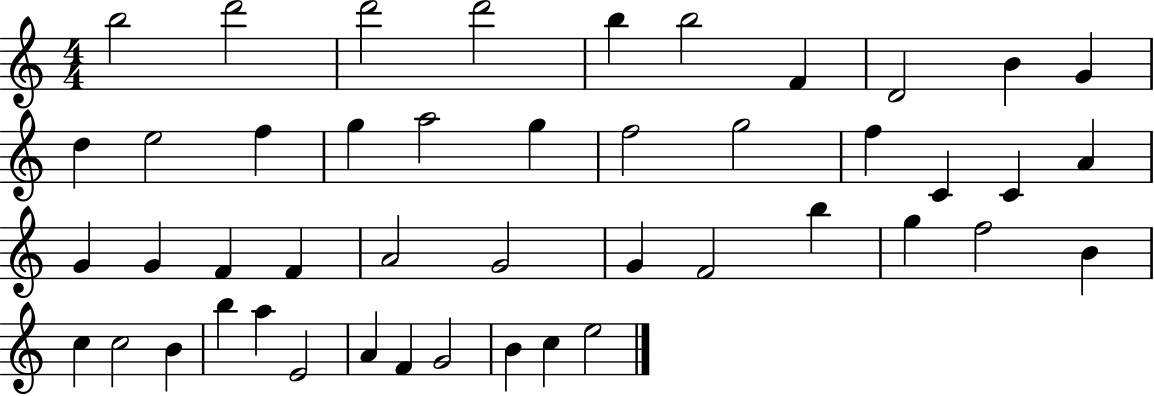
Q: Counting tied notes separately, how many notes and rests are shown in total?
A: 46